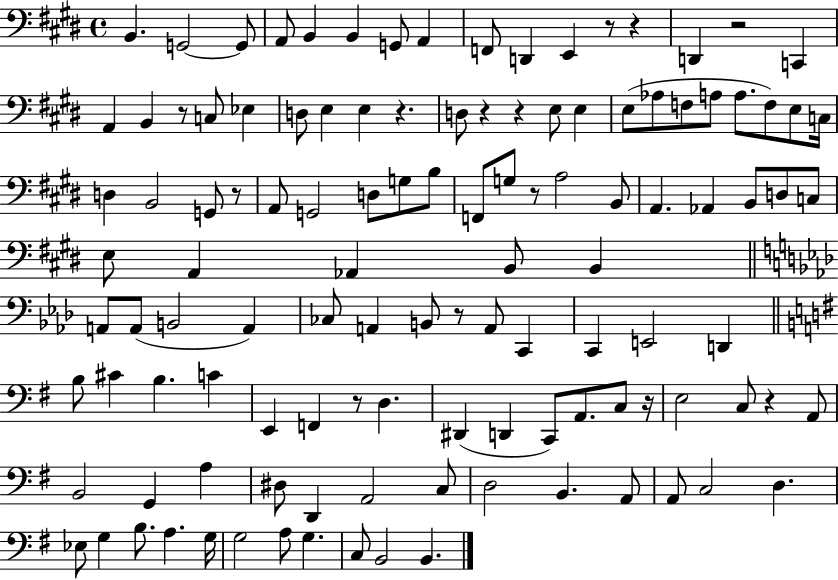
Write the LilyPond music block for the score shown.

{
  \clef bass
  \time 4/4
  \defaultTimeSignature
  \key e \major
  b,4. g,2~ g,8 | a,8 b,4 b,4 g,8 a,4 | f,8 d,4 e,4 r8 r4 | d,4 r2 c,4 | \break a,4 b,4 r8 c8 ees4 | d8 e4 e4 r4. | d8 r4 r4 e8 e4 | e8( aes8 f8 a8 a8. f8) e8 c16 | \break d4 b,2 g,8 r8 | a,8 g,2 d8 g8 b8 | f,8 g8 r8 a2 b,8 | a,4. aes,4 b,8 d8 c8 | \break e8 a,4 aes,4 b,8 b,4 | \bar "||" \break \key aes \major a,8 a,8( b,2 a,4) | ces8 a,4 b,8 r8 a,8 c,4 | c,4 e,2 d,4 | \bar "||" \break \key e \minor b8 cis'4 b4. c'4 | e,4 f,4 r8 d4. | dis,4( d,4 c,8) a,8. c8 r16 | e2 c8 r4 a,8 | \break b,2 g,4 a4 | dis8 d,4 a,2 c8 | d2 b,4. a,8 | a,8 c2 d4. | \break ees8 g4 b8. a4. g16 | g2 a8 g4. | c8 b,2 b,4. | \bar "|."
}